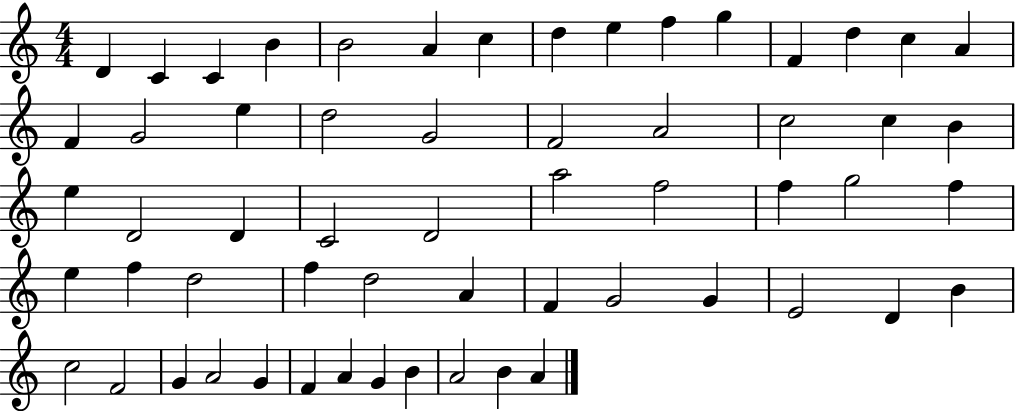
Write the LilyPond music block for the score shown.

{
  \clef treble
  \numericTimeSignature
  \time 4/4
  \key c \major
  d'4 c'4 c'4 b'4 | b'2 a'4 c''4 | d''4 e''4 f''4 g''4 | f'4 d''4 c''4 a'4 | \break f'4 g'2 e''4 | d''2 g'2 | f'2 a'2 | c''2 c''4 b'4 | \break e''4 d'2 d'4 | c'2 d'2 | a''2 f''2 | f''4 g''2 f''4 | \break e''4 f''4 d''2 | f''4 d''2 a'4 | f'4 g'2 g'4 | e'2 d'4 b'4 | \break c''2 f'2 | g'4 a'2 g'4 | f'4 a'4 g'4 b'4 | a'2 b'4 a'4 | \break \bar "|."
}